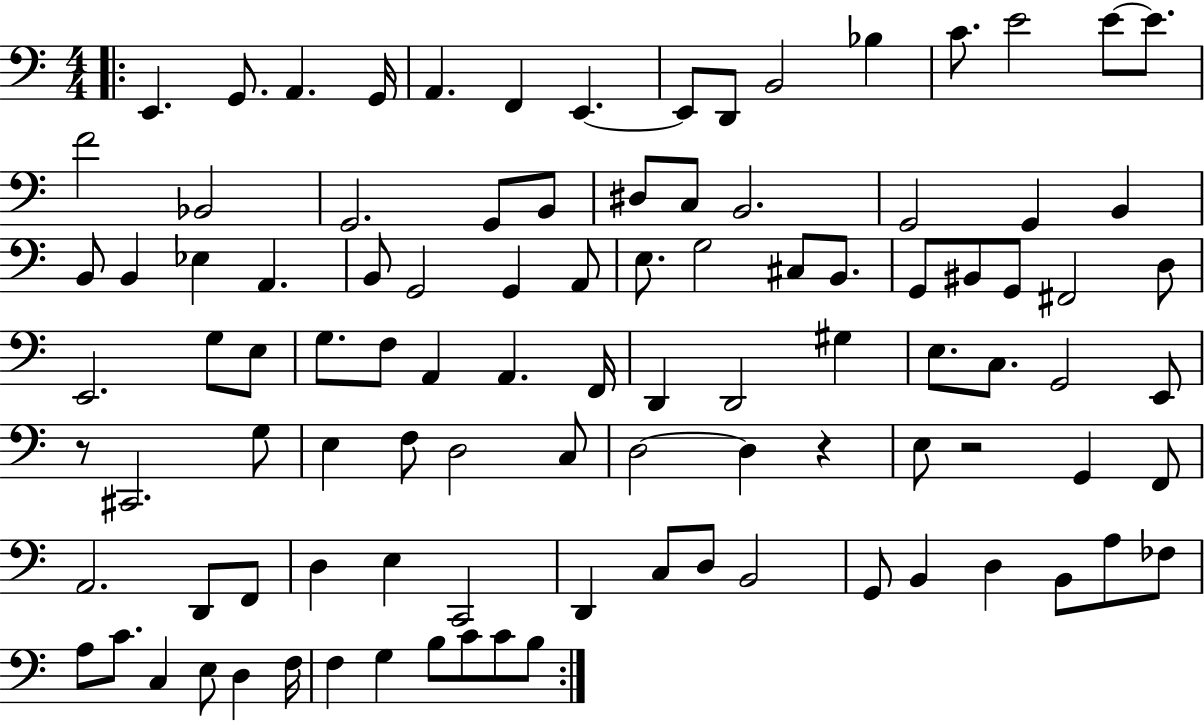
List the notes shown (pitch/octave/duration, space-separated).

E2/q. G2/e. A2/q. G2/s A2/q. F2/q E2/q. E2/e D2/e B2/h Bb3/q C4/e. E4/h E4/e E4/e. F4/h Bb2/h G2/h. G2/e B2/e D#3/e C3/e B2/h. G2/h G2/q B2/q B2/e B2/q Eb3/q A2/q. B2/e G2/h G2/q A2/e E3/e. G3/h C#3/e B2/e. G2/e B#2/e G2/e F#2/h D3/e E2/h. G3/e E3/e G3/e. F3/e A2/q A2/q. F2/s D2/q D2/h G#3/q E3/e. C3/e. G2/h E2/e R/e C#2/h. G3/e E3/q F3/e D3/h C3/e D3/h D3/q R/q E3/e R/h G2/q F2/e A2/h. D2/e F2/e D3/q E3/q C2/h D2/q C3/e D3/e B2/h G2/e B2/q D3/q B2/e A3/e Fb3/e A3/e C4/e. C3/q E3/e D3/q F3/s F3/q G3/q B3/e C4/e C4/e B3/e